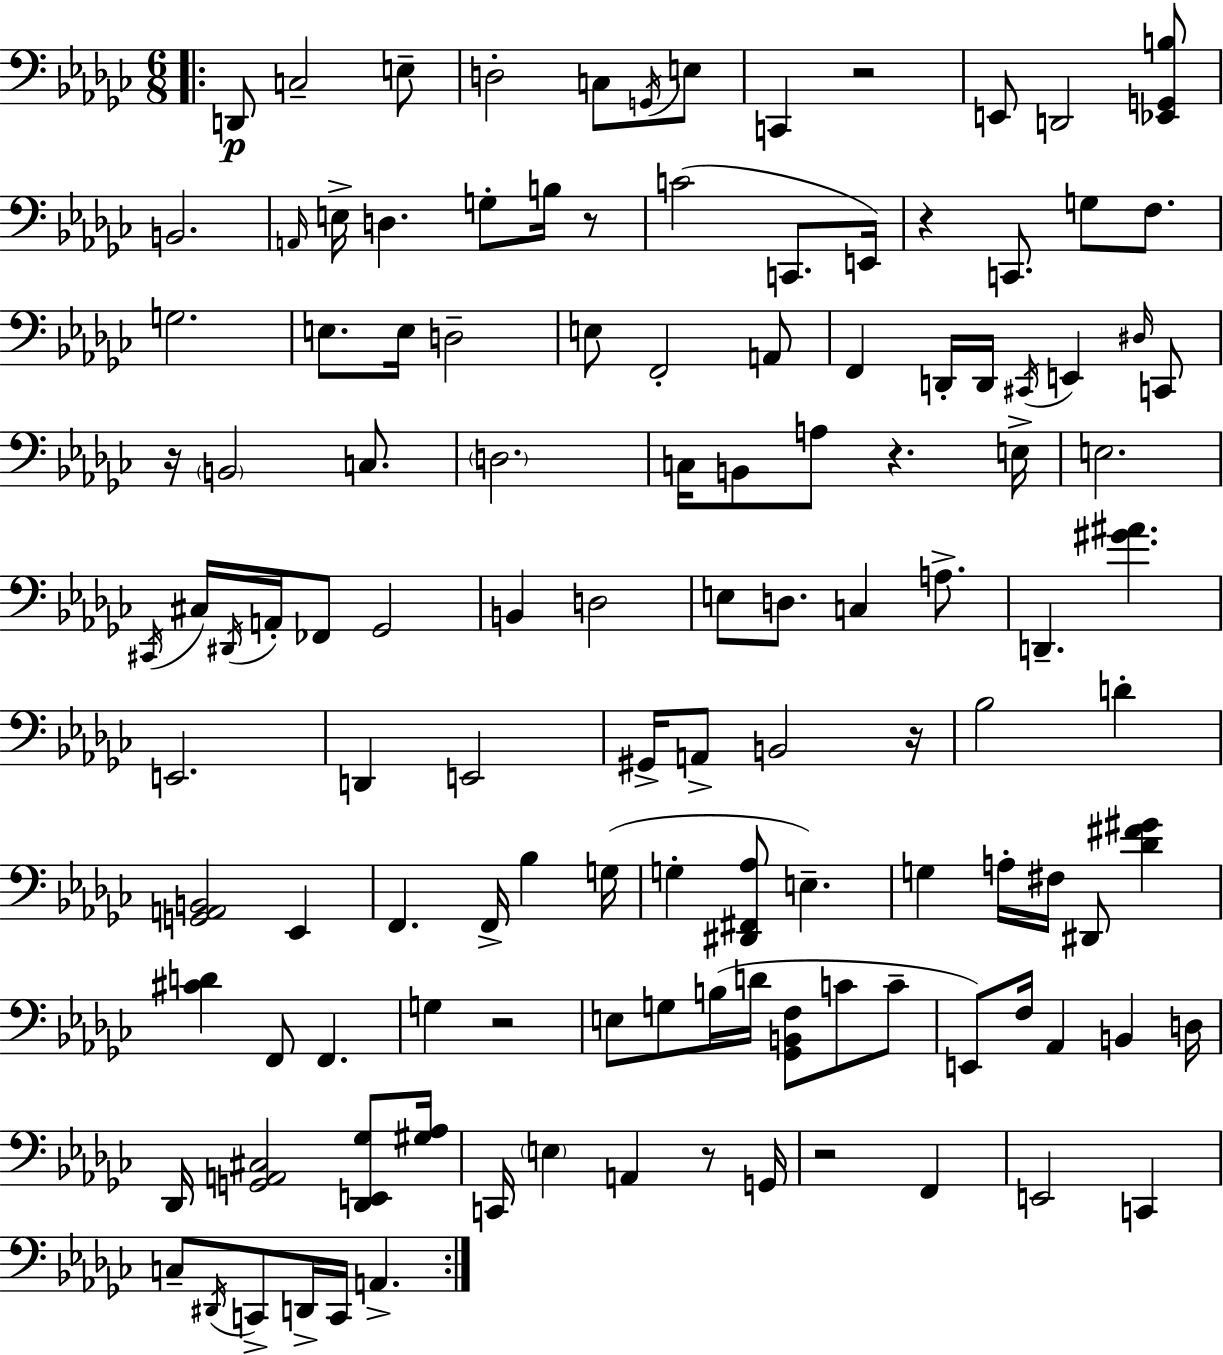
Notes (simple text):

D2/e C3/h E3/e D3/h C3/e {G2/s} E3/e C2/q R/h E2/e D2/h [Eb2,G2,B3]/e B2/h. {A2/s} E3/s D3/q. G3/e B3/s R/e C4/h C2/e. E2/s R/q C2/e. G3/e F3/e. G3/h. E3/e. E3/s D3/h E3/e F2/h A2/e F2/q D2/s D2/s {C#2/s} E2/q {D#3/s} C2/e R/s B2/h C3/e. D3/h. C3/s B2/e A3/e R/q. E3/s E3/h. {C#2/s} C#3/s {D#2/s} A2/s Fb2/e Gb2/h B2/q D3/h E3/e D3/e. C3/q A3/e. D2/q. [G#4,A#4]/q. E2/h. D2/q E2/h G#2/s A2/e B2/h R/s Bb3/h D4/q [G2,A2,B2]/h Eb2/q F2/q. F2/s Bb3/q G3/s G3/q [D#2,F#2,Ab3]/e E3/q. G3/q A3/s F#3/s D#2/e [Db4,F#4,G#4]/q [C#4,D4]/q F2/e F2/q. G3/q R/h E3/e G3/e B3/s D4/s [Gb2,B2,F3]/e C4/e C4/e E2/e F3/s Ab2/q B2/q D3/s Db2/s [G2,A2,C#3]/h [Db2,E2,Gb3]/e [G#3,Ab3]/s C2/s E3/q A2/q R/e G2/s R/h F2/q E2/h C2/q C3/e {D#2/s} C2/e D2/s C2/s A2/q.